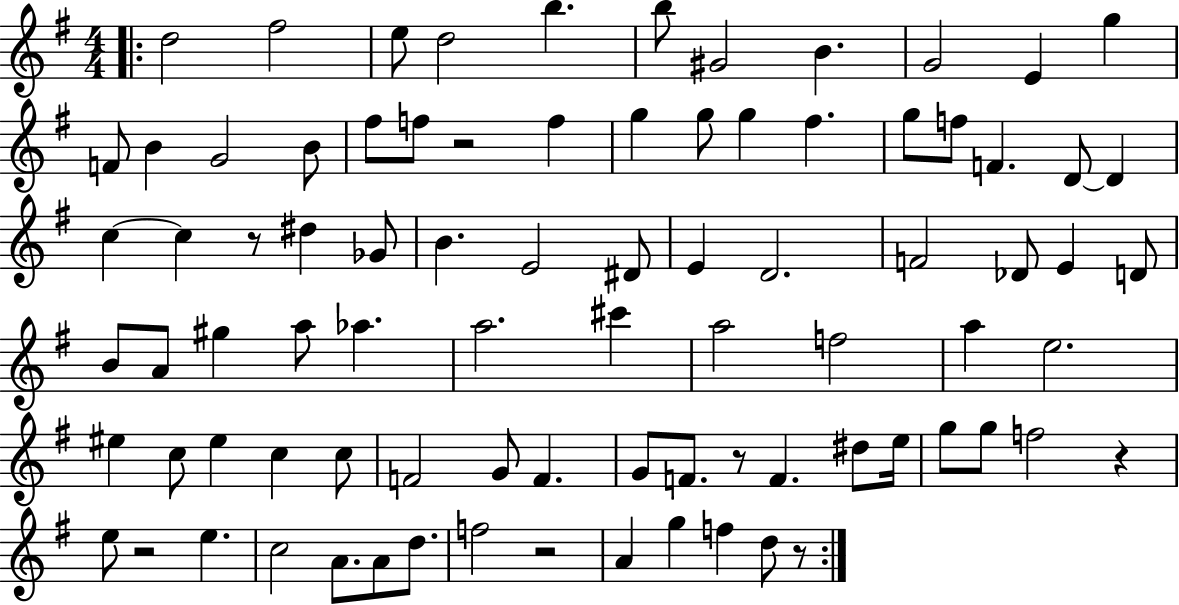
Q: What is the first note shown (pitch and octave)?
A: D5